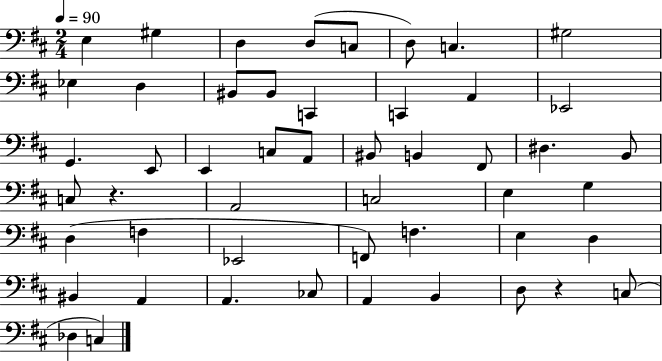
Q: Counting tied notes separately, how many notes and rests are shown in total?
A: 50